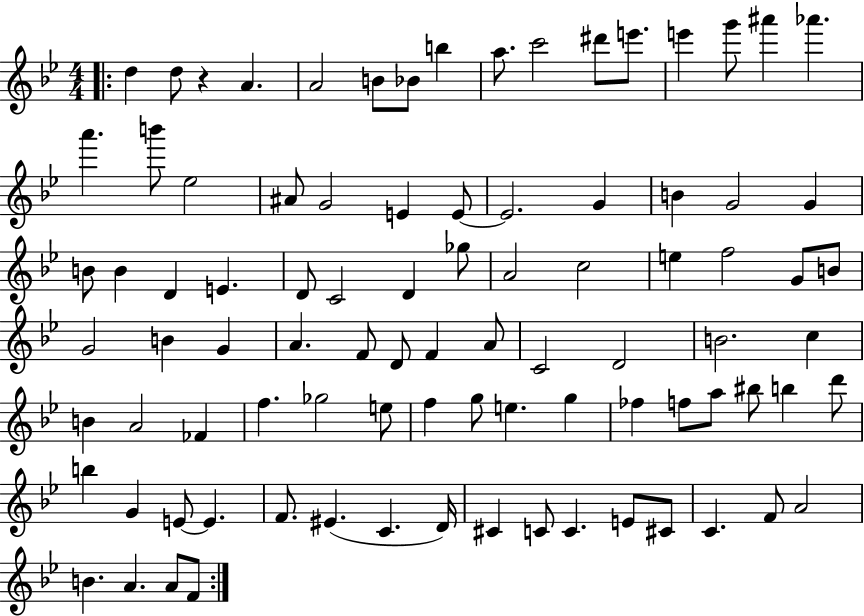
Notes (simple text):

D5/q D5/e R/q A4/q. A4/h B4/e Bb4/e B5/q A5/e. C6/h D#6/e E6/e. E6/q G6/e A#6/q Ab6/q. A6/q. B6/e Eb5/h A#4/e G4/h E4/q E4/e E4/h. G4/q B4/q G4/h G4/q B4/e B4/q D4/q E4/q. D4/e C4/h D4/q Gb5/e A4/h C5/h E5/q F5/h G4/e B4/e G4/h B4/q G4/q A4/q. F4/e D4/e F4/q A4/e C4/h D4/h B4/h. C5/q B4/q A4/h Fb4/q F5/q. Gb5/h E5/e F5/q G5/e E5/q. G5/q Fb5/q F5/e A5/e B#5/e B5/q D6/e B5/q G4/q E4/e E4/q. F4/e. E#4/q. C4/q. D4/s C#4/q C4/e C4/q. E4/e C#4/e C4/q. F4/e A4/h B4/q. A4/q. A4/e F4/e